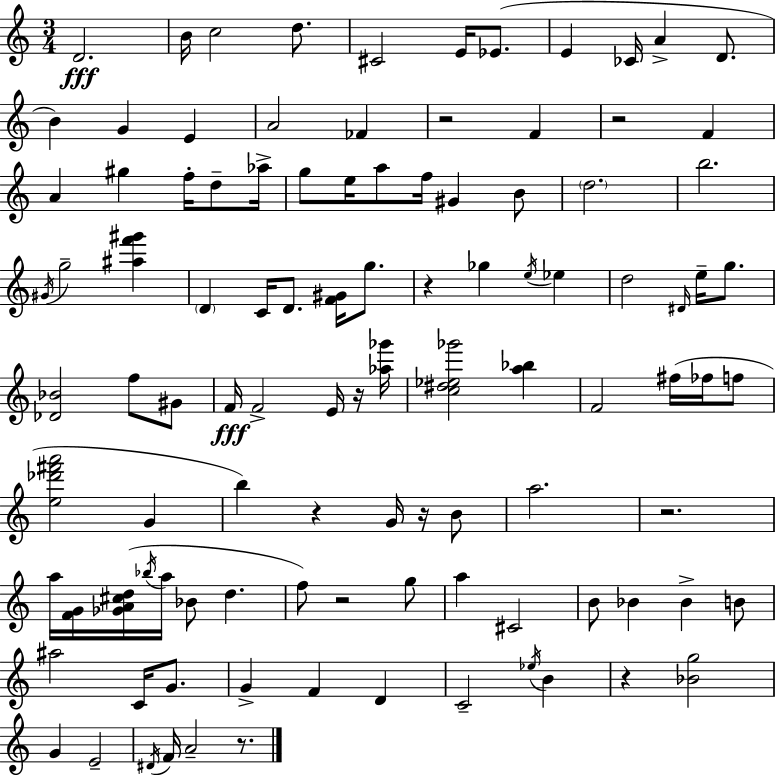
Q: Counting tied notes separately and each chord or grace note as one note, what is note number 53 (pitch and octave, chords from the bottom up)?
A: [Ab5,Gb6]